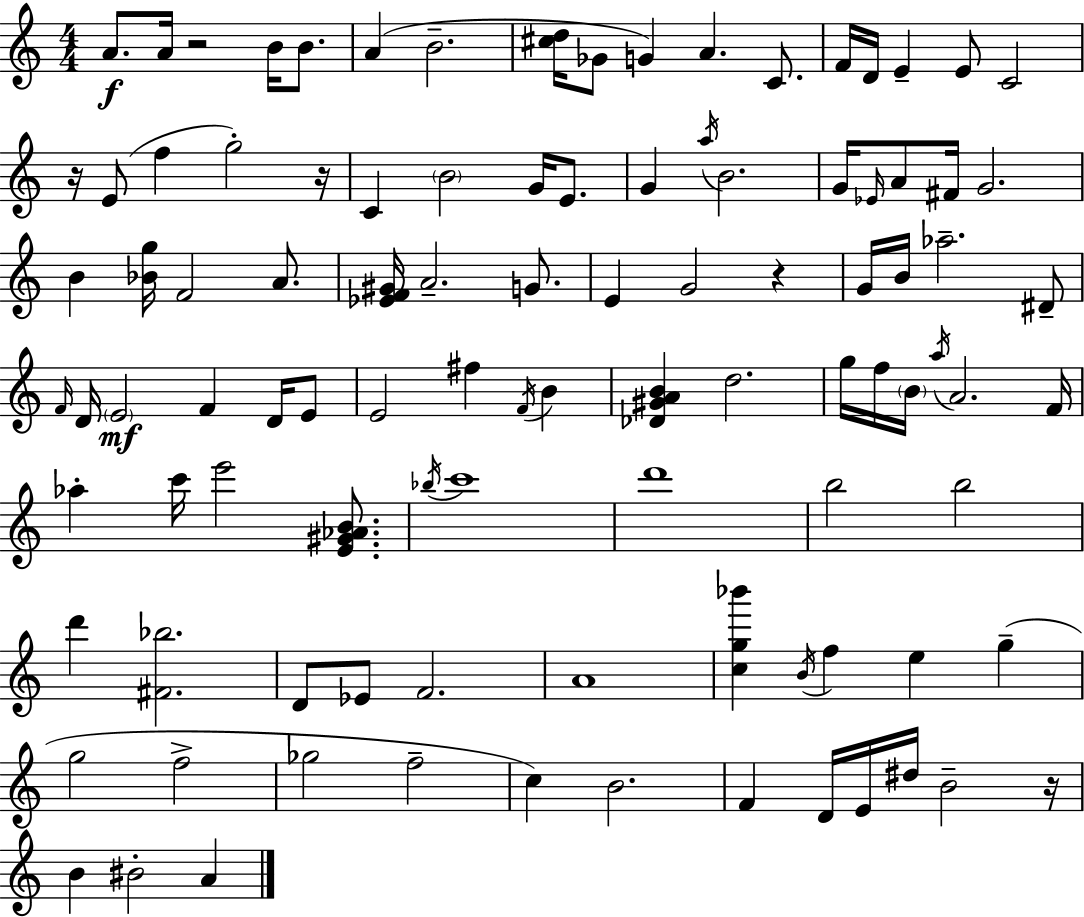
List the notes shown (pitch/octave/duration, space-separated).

A4/e. A4/s R/h B4/s B4/e. A4/q B4/h. [C#5,D5]/s Gb4/e G4/q A4/q. C4/e. F4/s D4/s E4/q E4/e C4/h R/s E4/e F5/q G5/h R/s C4/q B4/h G4/s E4/e. G4/q {A5/s} B4/h. G4/s {Eb4/s} A4/e F#4/s G4/h. B4/q [Bb4,G5]/s F4/h A4/e. [Eb4,F4,G#4]/s A4/h. G4/e. E4/q G4/h R/q G4/s B4/s Ab5/h. D#4/e {F4/s} D4/s E4/h F4/q D4/s E4/e E4/h F#5/q {F4/s} B4/q [Db4,G#4,A4,B4]/q D5/h. G5/s F5/s B4/s {A5/s} A4/h. F4/s Ab5/q C6/s E6/h [E4,G#4,Ab4,B4]/e. {Bb5/s} C6/w D6/w B5/h B5/h D6/q [F#4,Bb5]/h. D4/e Eb4/e F4/h. A4/w [C5,G5,Bb6]/q {B4/s} F5/q E5/q G5/q G5/h F5/h Gb5/h F5/h C5/q B4/h. F4/q D4/s E4/s D#5/s B4/h R/s B4/q B#4/h A4/q